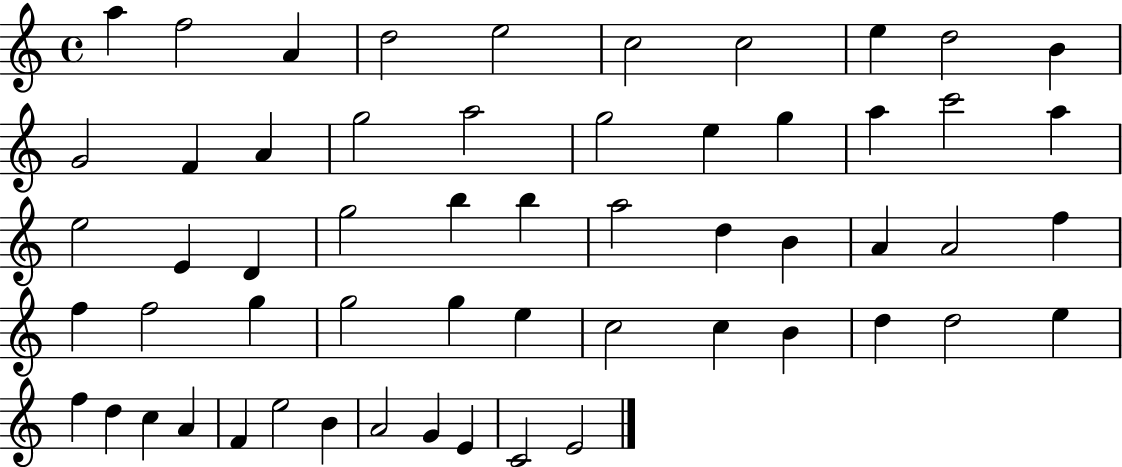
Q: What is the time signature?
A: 4/4